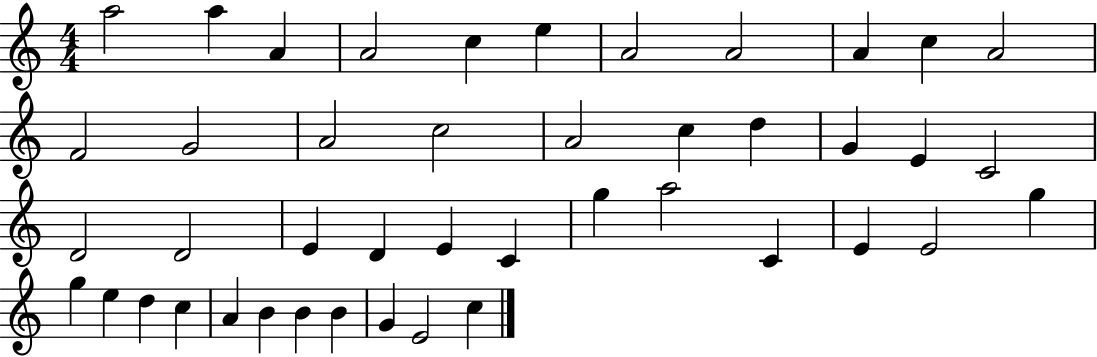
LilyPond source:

{
  \clef treble
  \numericTimeSignature
  \time 4/4
  \key c \major
  a''2 a''4 a'4 | a'2 c''4 e''4 | a'2 a'2 | a'4 c''4 a'2 | \break f'2 g'2 | a'2 c''2 | a'2 c''4 d''4 | g'4 e'4 c'2 | \break d'2 d'2 | e'4 d'4 e'4 c'4 | g''4 a''2 c'4 | e'4 e'2 g''4 | \break g''4 e''4 d''4 c''4 | a'4 b'4 b'4 b'4 | g'4 e'2 c''4 | \bar "|."
}